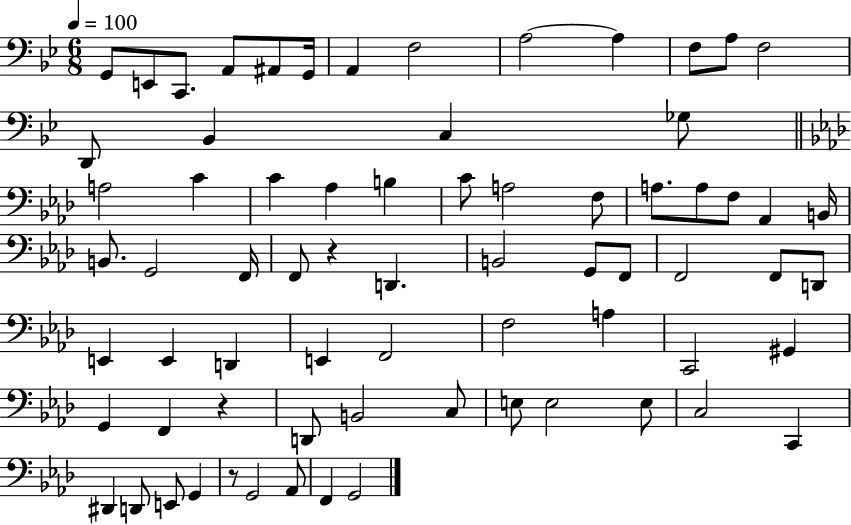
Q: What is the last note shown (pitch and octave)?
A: G2